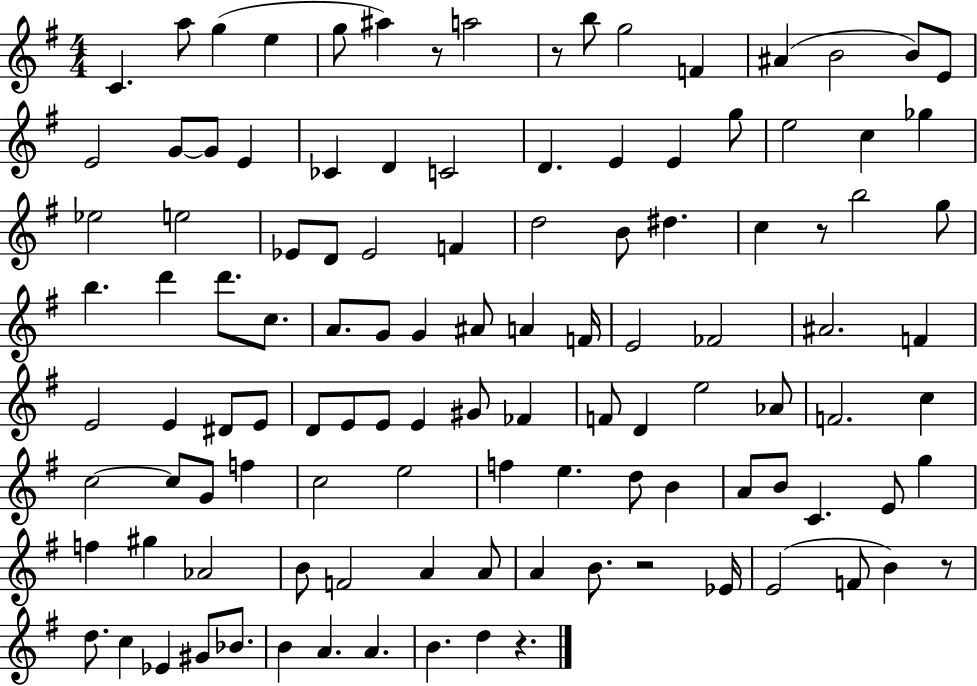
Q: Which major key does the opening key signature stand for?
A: G major